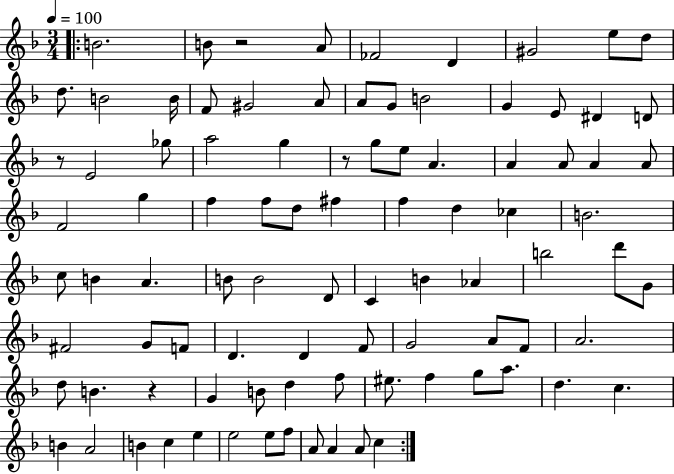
X:1
T:
M:3/4
L:1/8
Q:1/4=100
K:F
|: =B6 | =B z4 A | _F4 D2 | ^G4 e d |
d3/2 =B4 =B/2 | F ^G4 A | A G =B4 | G2 E ^D2 =D |
z E4 _g | a4 g2 | z g e A3 | A2 A A2 A |
F4 g2 | f2 f d ^f2 | f2 d2 _c2 | =B6 |
c =B2 A3 | =B =B4 D | C2 =B2 _A2 | =b4 d' G |
^F4 G =F | D3 D2 F | G4 A F | A6 |
d =B3 z2 | G2 =B d2 f | ^e3/2 f2 g a3/2 | d3 c3 |
=B2 A4 | =B2 c2 e2 | e4 e f | A A2 A c2 :|